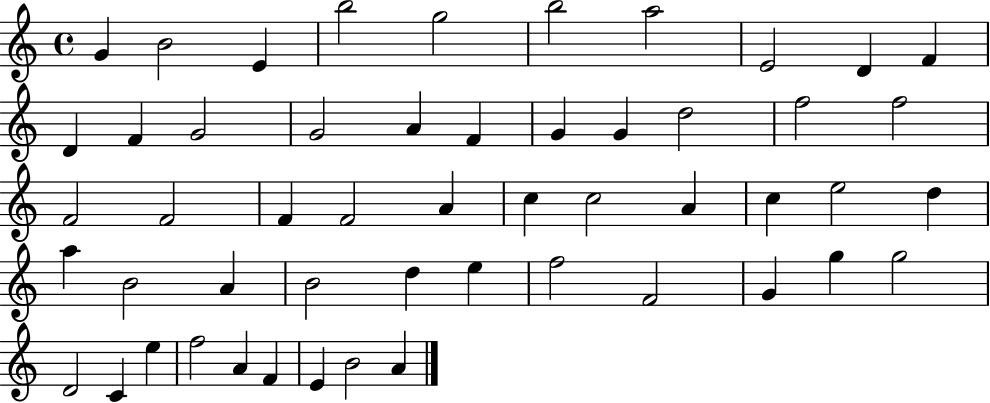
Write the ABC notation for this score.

X:1
T:
M:C
L:1/8
K:C
G2 B4 E2 | b4 g4 | b4 a4 | E4 D2 F2 |
D2 F2 G4 | G4 A2 F2 | G2 G2 d4 | f4 f4 |
F4 F4 | F2 F4 A2 | c2 c4 A2 | c2 e4 d2 |
a2 B4 A2 | B4 d2 e2 | f4 F4 | G2 g2 g4 |
D4 C2 e2 | f4 A2 F2 | E2 B4 A2 |]